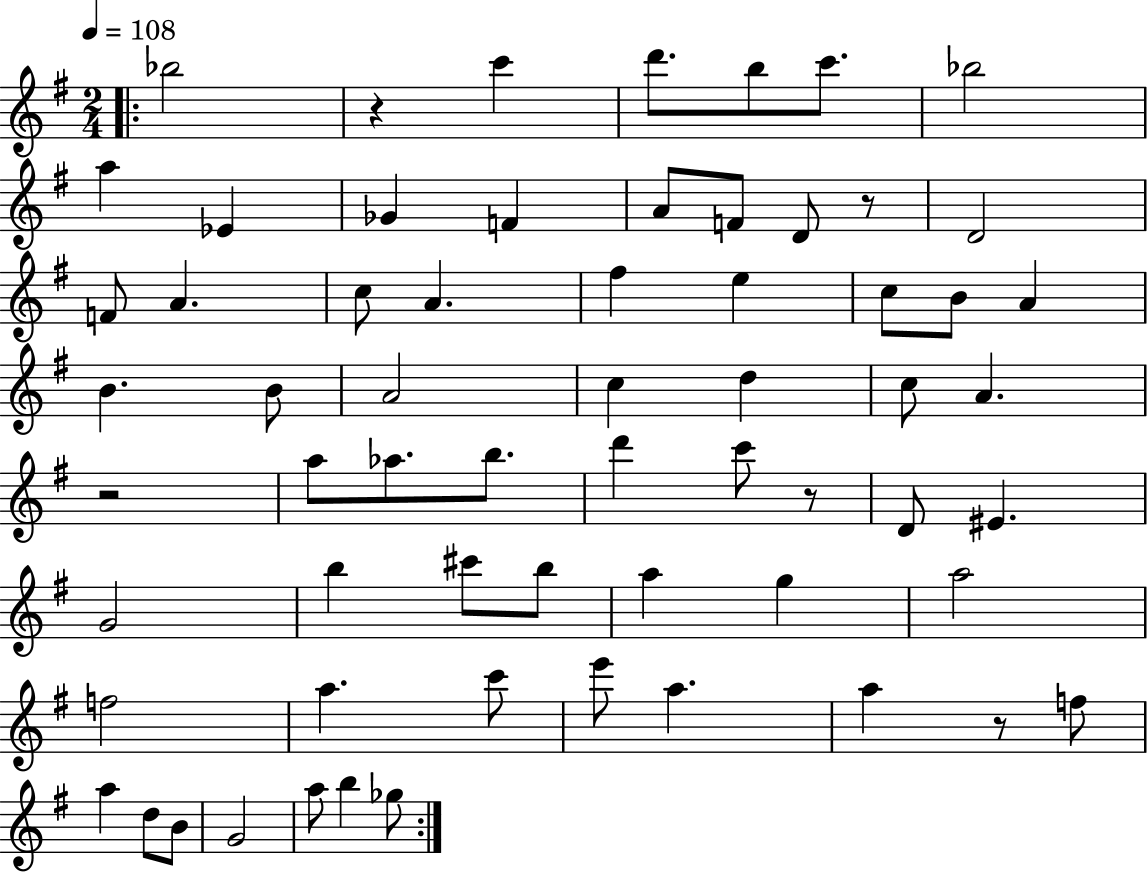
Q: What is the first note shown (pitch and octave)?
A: Bb5